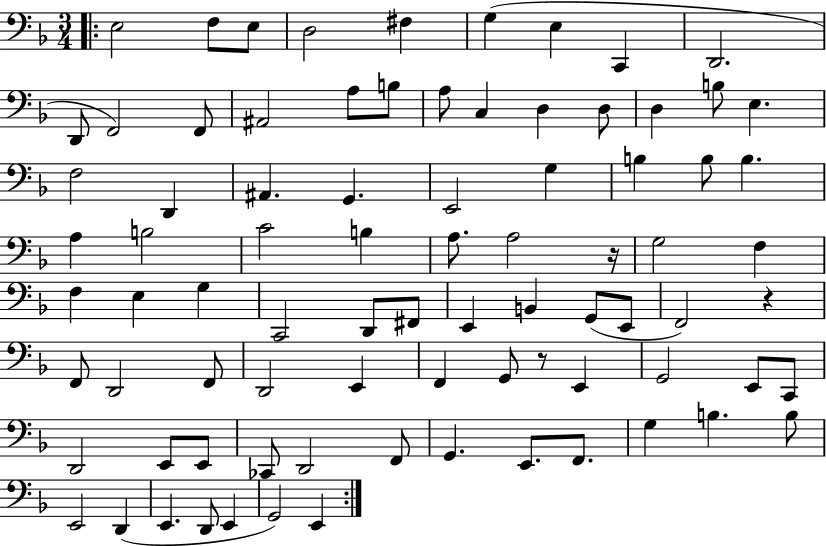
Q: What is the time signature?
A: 3/4